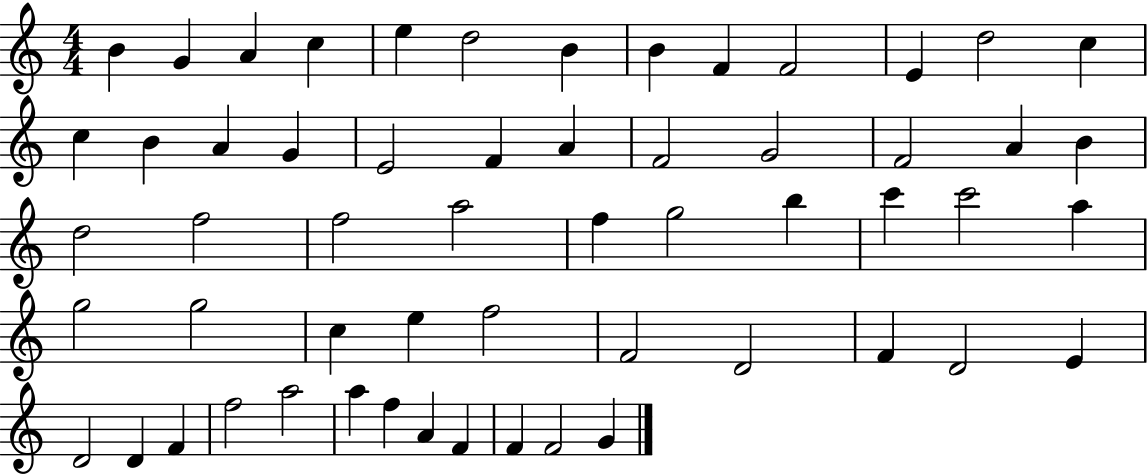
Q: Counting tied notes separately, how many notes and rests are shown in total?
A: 57